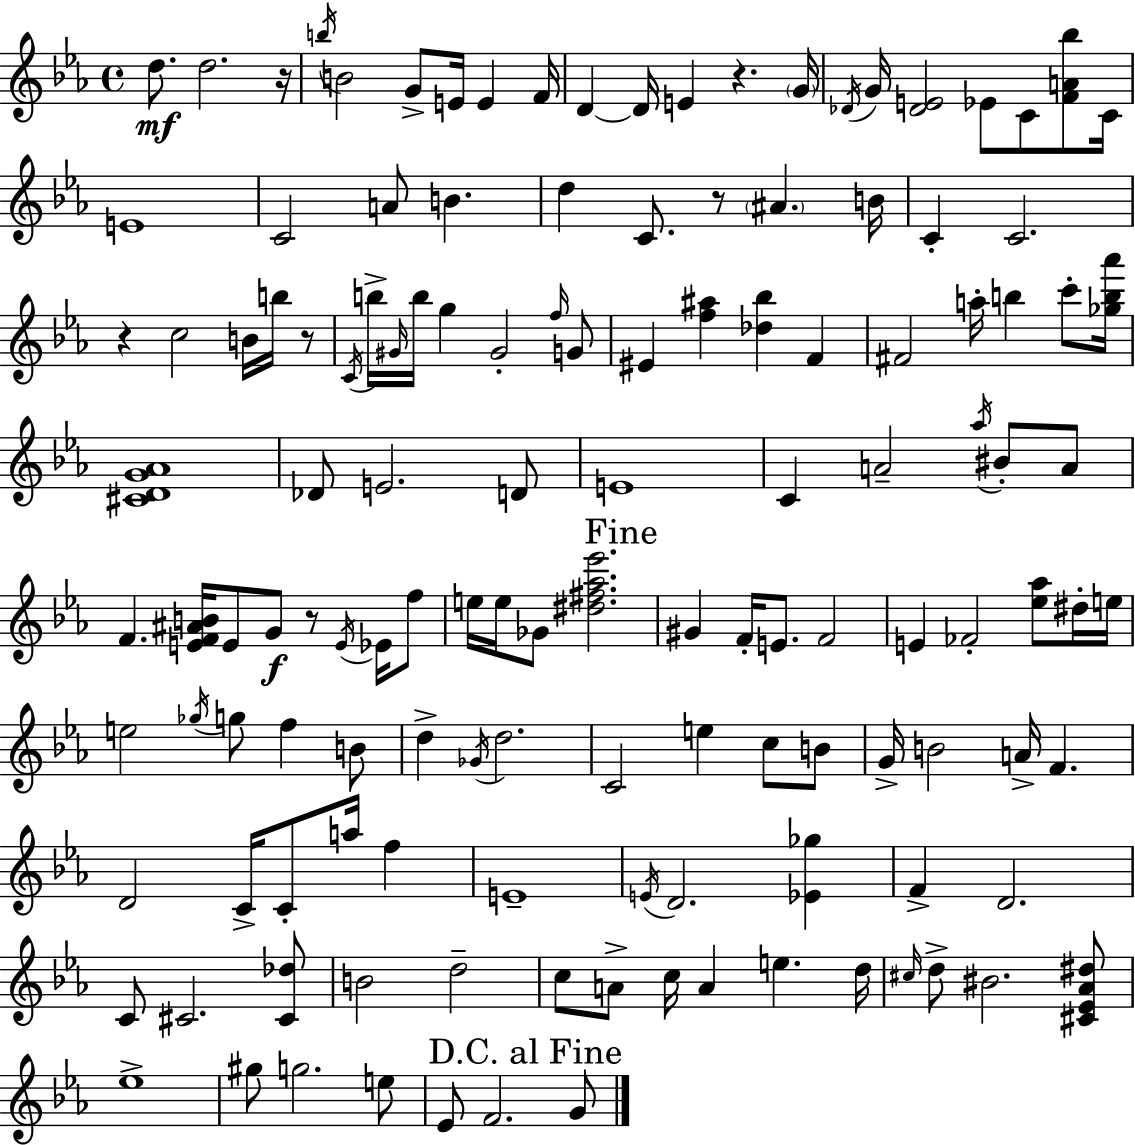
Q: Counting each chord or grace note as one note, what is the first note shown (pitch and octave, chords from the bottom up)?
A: D5